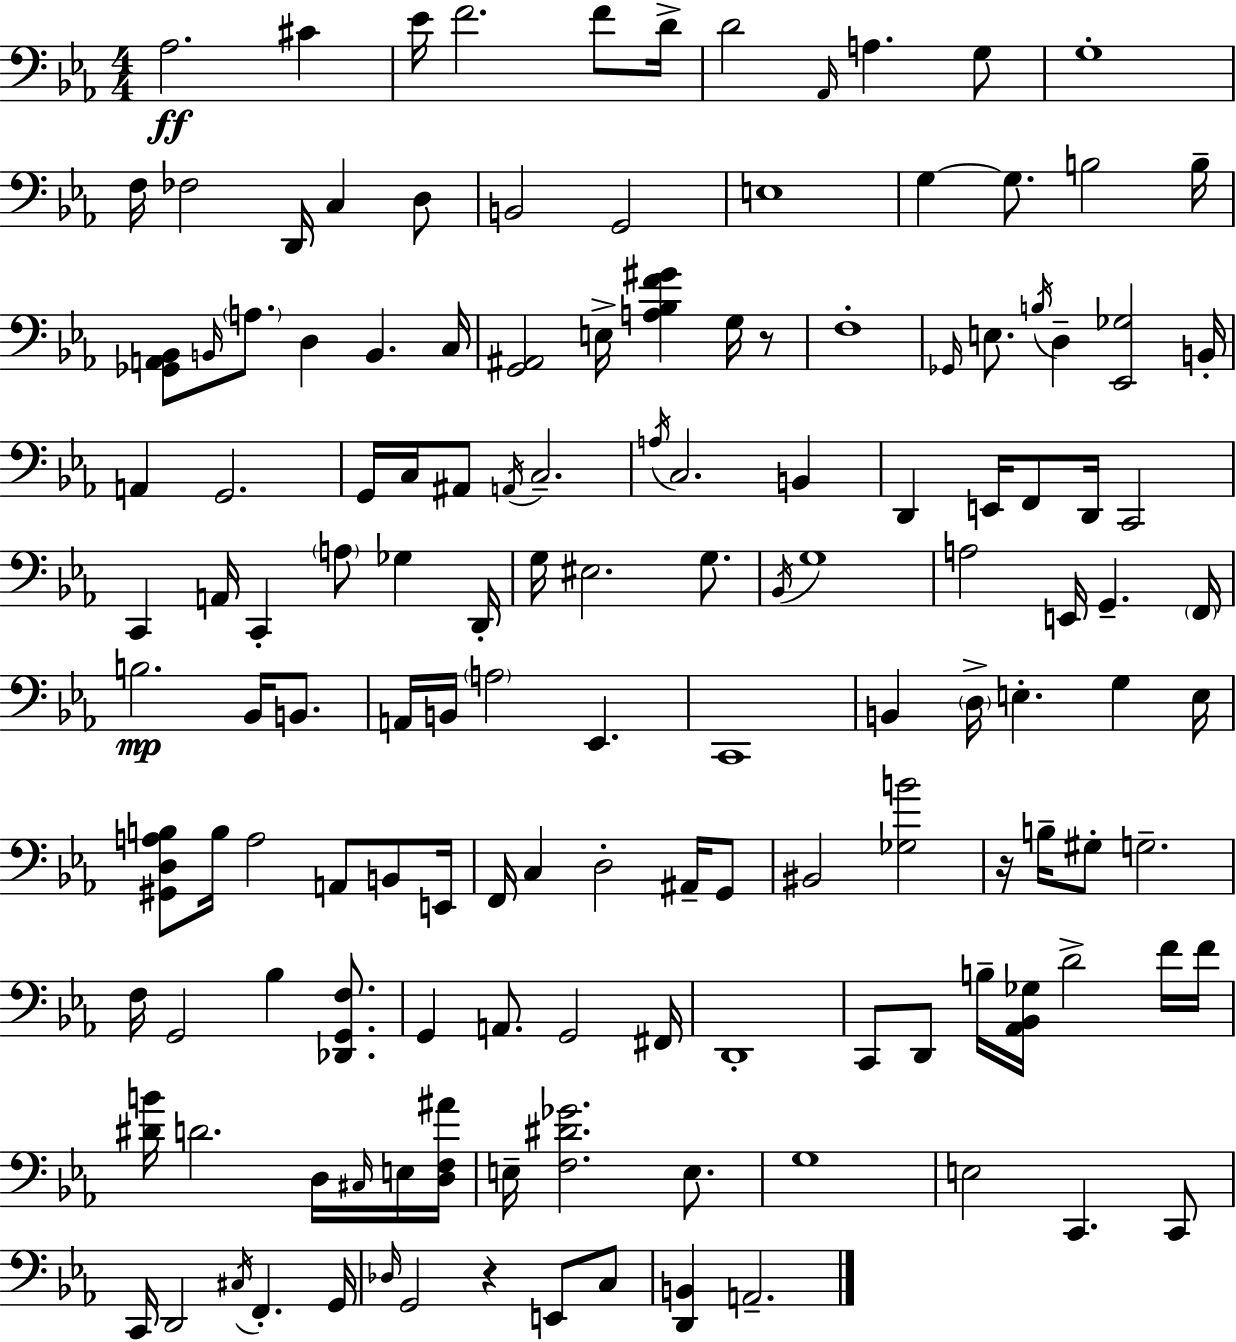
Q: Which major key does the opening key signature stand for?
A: Eb major